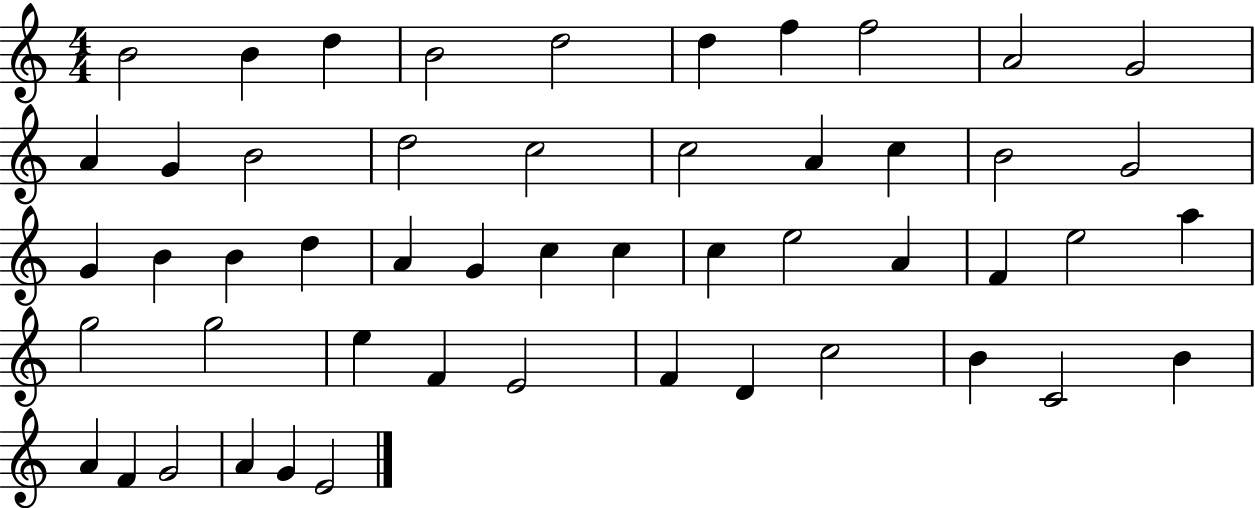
{
  \clef treble
  \numericTimeSignature
  \time 4/4
  \key c \major
  b'2 b'4 d''4 | b'2 d''2 | d''4 f''4 f''2 | a'2 g'2 | \break a'4 g'4 b'2 | d''2 c''2 | c''2 a'4 c''4 | b'2 g'2 | \break g'4 b'4 b'4 d''4 | a'4 g'4 c''4 c''4 | c''4 e''2 a'4 | f'4 e''2 a''4 | \break g''2 g''2 | e''4 f'4 e'2 | f'4 d'4 c''2 | b'4 c'2 b'4 | \break a'4 f'4 g'2 | a'4 g'4 e'2 | \bar "|."
}